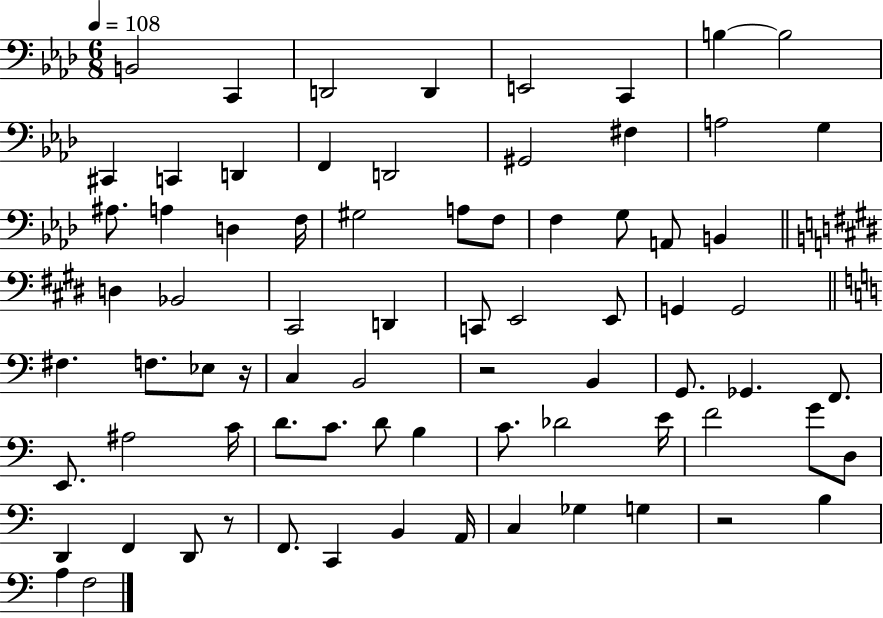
{
  \clef bass
  \numericTimeSignature
  \time 6/8
  \key aes \major
  \tempo 4 = 108
  b,2 c,4 | d,2 d,4 | e,2 c,4 | b4~ b2 | \break cis,4 c,4 d,4 | f,4 d,2 | gis,2 fis4 | a2 g4 | \break ais8. a4 d4 f16 | gis2 a8 f8 | f4 g8 a,8 b,4 | \bar "||" \break \key e \major d4 bes,2 | cis,2 d,4 | c,8 e,2 e,8 | g,4 g,2 | \break \bar "||" \break \key c \major fis4. f8. ees8 r16 | c4 b,2 | r2 b,4 | g,8. ges,4. f,8. | \break e,8. ais2 c'16 | d'8. c'8. d'8 b4 | c'8. des'2 e'16 | f'2 g'8 d8 | \break d,4 f,4 d,8 r8 | f,8. c,4 b,4 a,16 | c4 ges4 g4 | r2 b4 | \break a4 f2 | \bar "|."
}